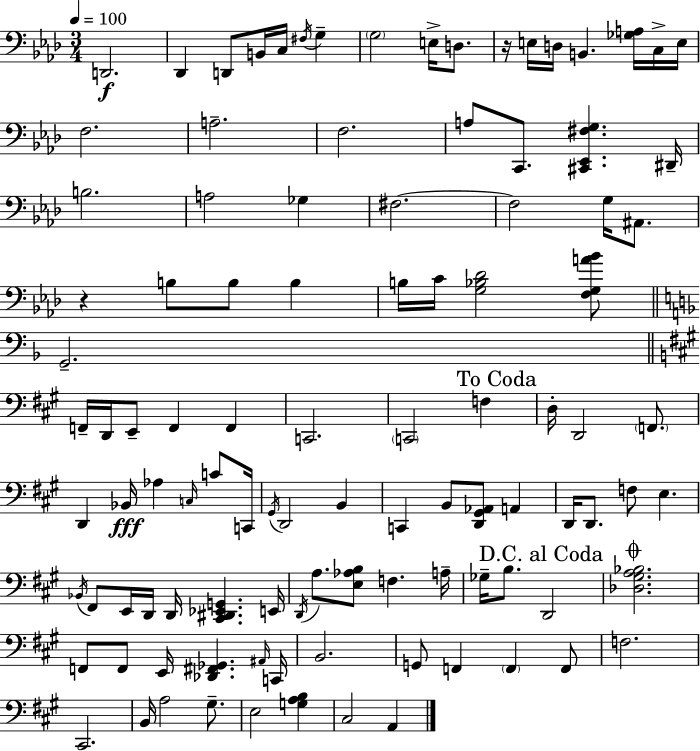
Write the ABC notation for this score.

X:1
T:
M:3/4
L:1/8
Q:1/4=100
K:Ab clef=bass
!f!=D,,6 | D,,2 =D,, =B,,/2 C,/2 {/^F,/2} !tenuto!G,2 | G,4 !accent!=E,/2 =D,3/2 | z/2 =E,/2 =D,/2 =B,,3 [_G,=A,]/2 !accent!C,/2 =E,/2 |
F,6 | !tenuto!=A,6 | F,6 | =A, C,,3/2 [^C,,E,,^F,G,]3 !tenuto!^D,,/2 |
=B,6 | =A,4 _G,2 | ^F,6- | ^F,4 G,/2 ^A,,3/2 |
z2 =B, =B, =B,2 | =B,/2 C/2 [G,_B,D]4 [F,G,=A_B] ||
K:F clef=bass
!tenuto!G,,6 ||
K:A clef=bass
!tenuto!=F,,/2 D,,/2 !tenuto!E,, =F,,2 =F,,2 | =C,,6 | =C,,4 =F,2 "^To Coda"| .D,/2 D,,4 =F,,3/2 |
D,,2 !fff!_B,,/2 _A,2 {=C,/2} =C =C,,/2 | {/G,,/2} D,,4 B,,2 | =C,,2 B,, [D,,G,,_A,,] =A,,2 | D,,/2 D,,3/2 =F, E,3 |
{/_B,,/2} F,, E,,/2 D,,/2 D,,/2 [C,,^D,,_E,,=G,,]3 =E,,/2 | {/D,,/2} A,3/2 [E,_A,B,] =F,3 !tenuto!=A,/2 | !tenuto!_G,/2 B,3/2 D,,4 "^D.C. al Coda"| !coda![_D,G,A,_B,]6 |
=F,, =F,, E,,/2 [_D,,^F,,_G,,]3 {^A,,/2} =C,,/2 | B,,6 | =G,, =F,,2 =F,,2 =F,, | =F,6 |
C,,6 | B,,/2 A,4 !tenuto!G,3/2 | E,4 [=G,A,B,]2 | C,4 A,,2 |]